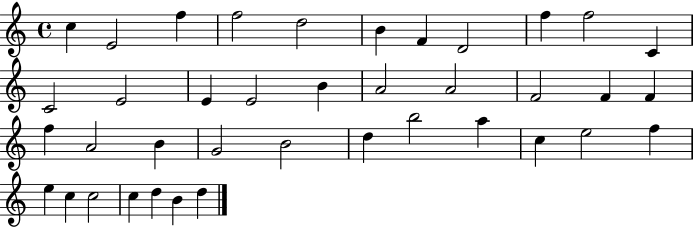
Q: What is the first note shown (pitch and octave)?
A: C5